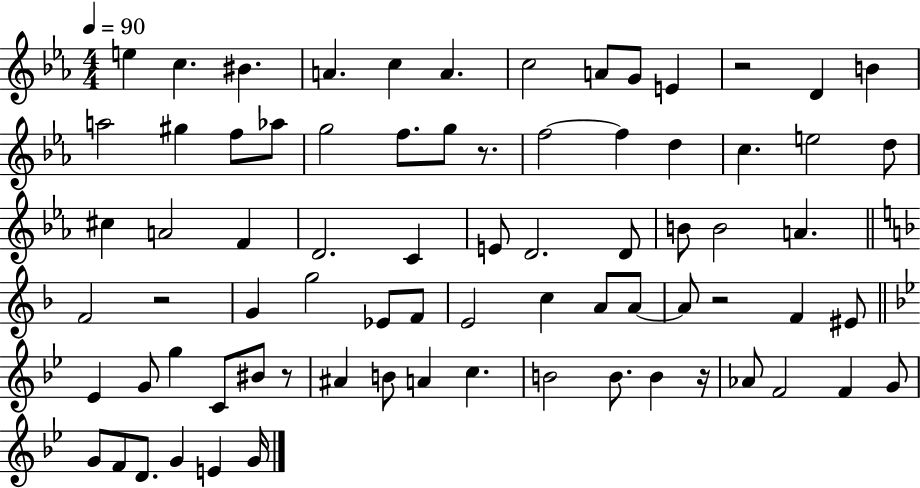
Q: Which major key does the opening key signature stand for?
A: Eb major